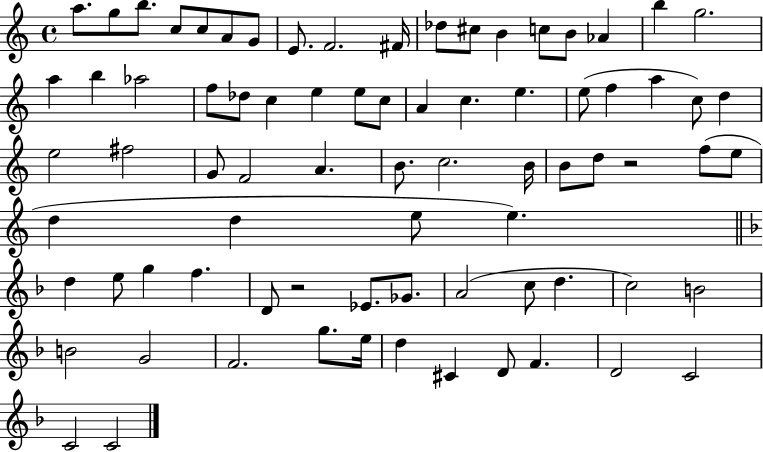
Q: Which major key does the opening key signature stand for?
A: C major